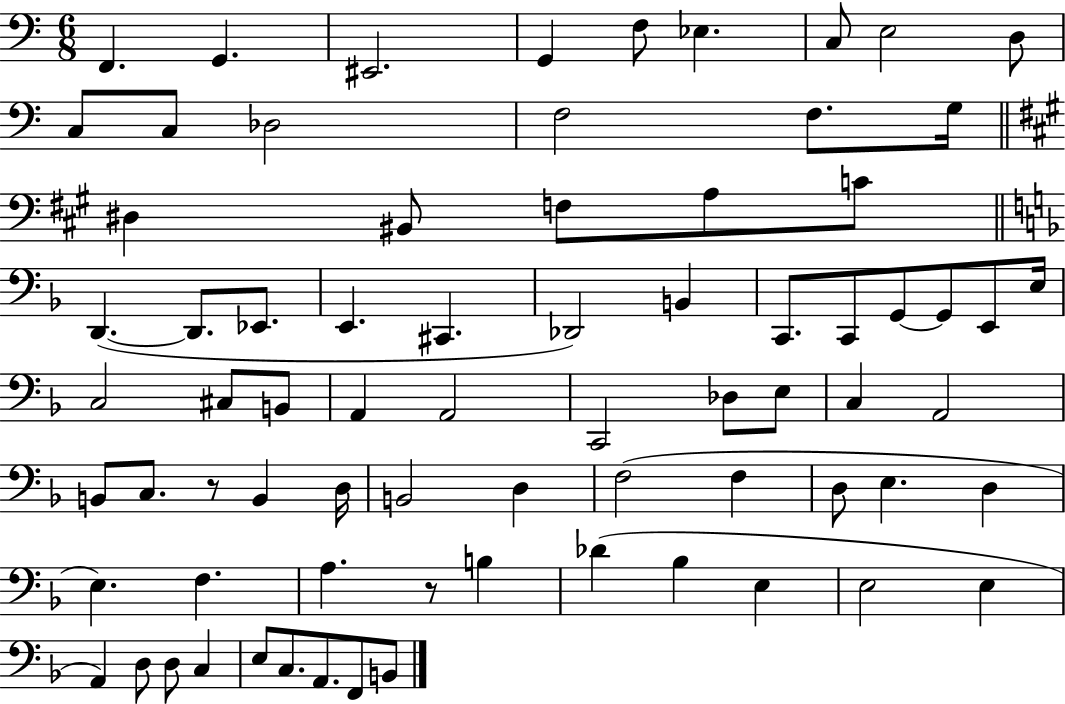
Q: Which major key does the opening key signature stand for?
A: C major